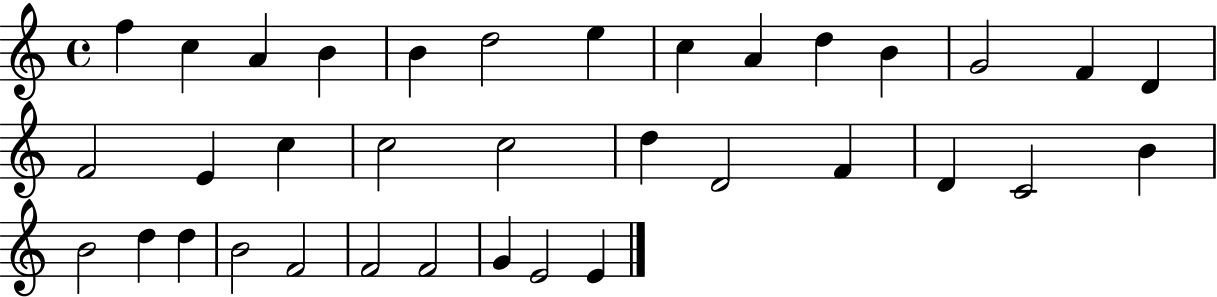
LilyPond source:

{
  \clef treble
  \time 4/4
  \defaultTimeSignature
  \key c \major
  f''4 c''4 a'4 b'4 | b'4 d''2 e''4 | c''4 a'4 d''4 b'4 | g'2 f'4 d'4 | \break f'2 e'4 c''4 | c''2 c''2 | d''4 d'2 f'4 | d'4 c'2 b'4 | \break b'2 d''4 d''4 | b'2 f'2 | f'2 f'2 | g'4 e'2 e'4 | \break \bar "|."
}